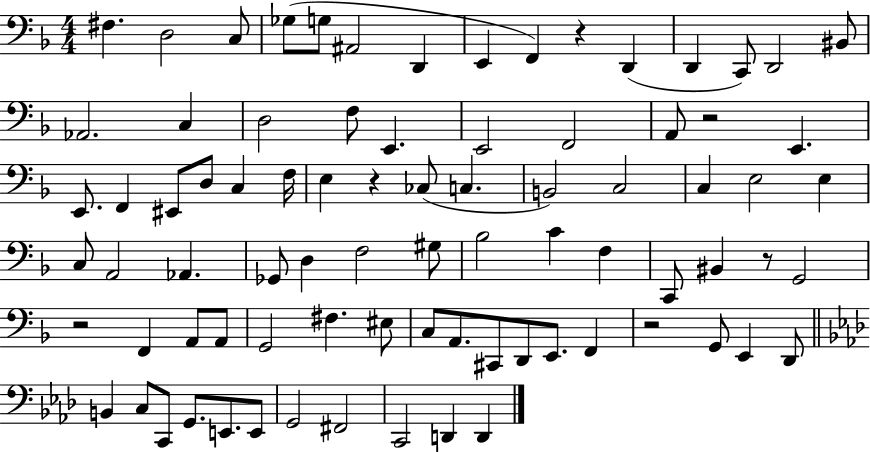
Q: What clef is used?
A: bass